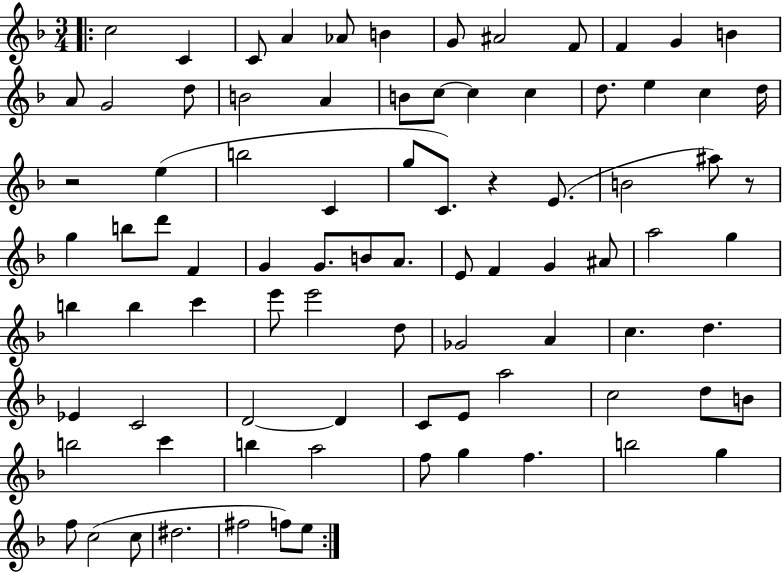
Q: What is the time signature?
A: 3/4